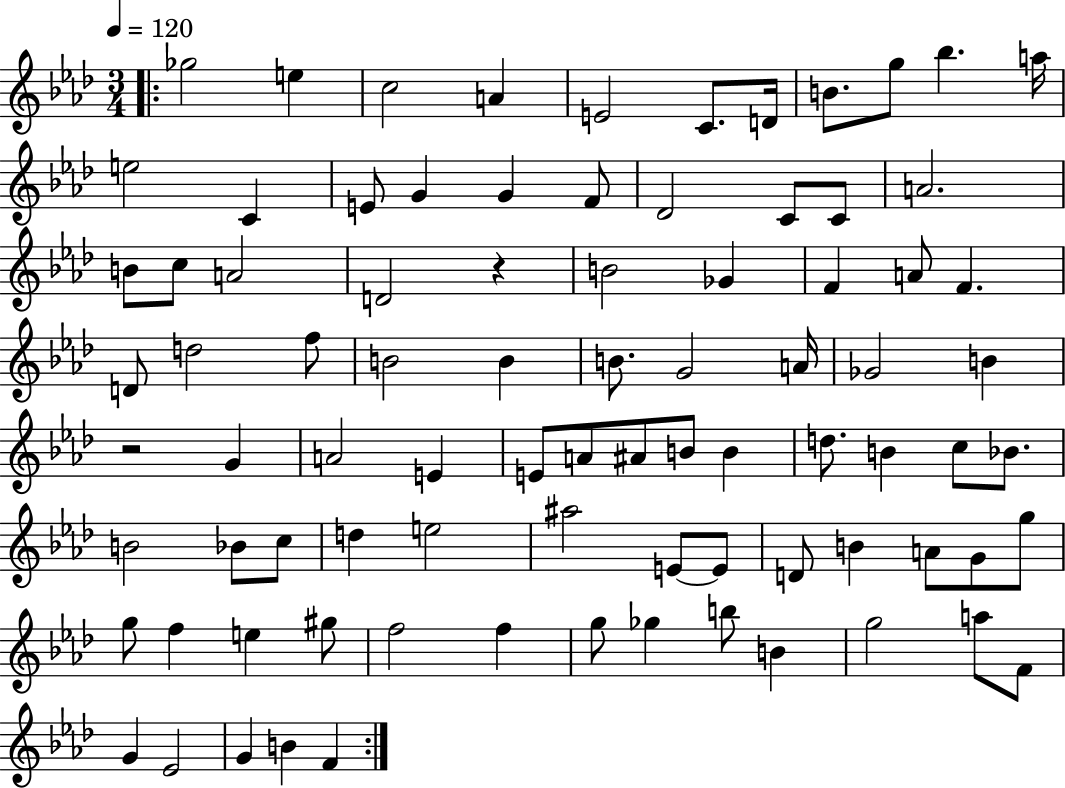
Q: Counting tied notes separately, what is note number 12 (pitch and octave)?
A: E5